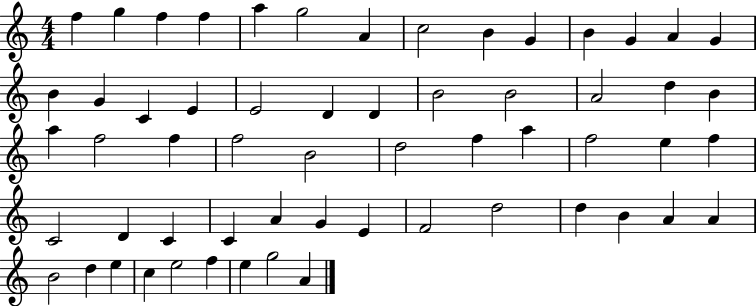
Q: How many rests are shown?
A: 0